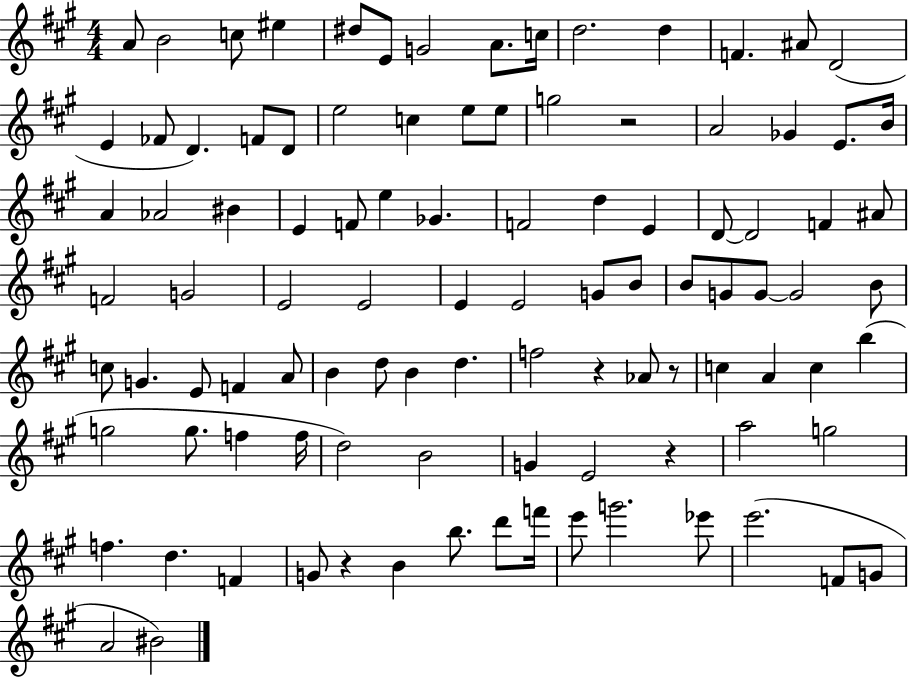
A4/e B4/h C5/e E#5/q D#5/e E4/e G4/h A4/e. C5/s D5/h. D5/q F4/q. A#4/e D4/h E4/q Fb4/e D4/q. F4/e D4/e E5/h C5/q E5/e E5/e G5/h R/h A4/h Gb4/q E4/e. B4/s A4/q Ab4/h B#4/q E4/q F4/e E5/q Gb4/q. F4/h D5/q E4/q D4/e D4/h F4/q A#4/e F4/h G4/h E4/h E4/h E4/q E4/h G4/e B4/e B4/e G4/e G4/e G4/h B4/e C5/e G4/q. E4/e F4/q A4/e B4/q D5/e B4/q D5/q. F5/h R/q Ab4/e R/e C5/q A4/q C5/q B5/q G5/h G5/e. F5/q F5/s D5/h B4/h G4/q E4/h R/q A5/h G5/h F5/q. D5/q. F4/q G4/e R/q B4/q B5/e. D6/e F6/s E6/e G6/h. Eb6/e E6/h. F4/e G4/e A4/h B#4/h